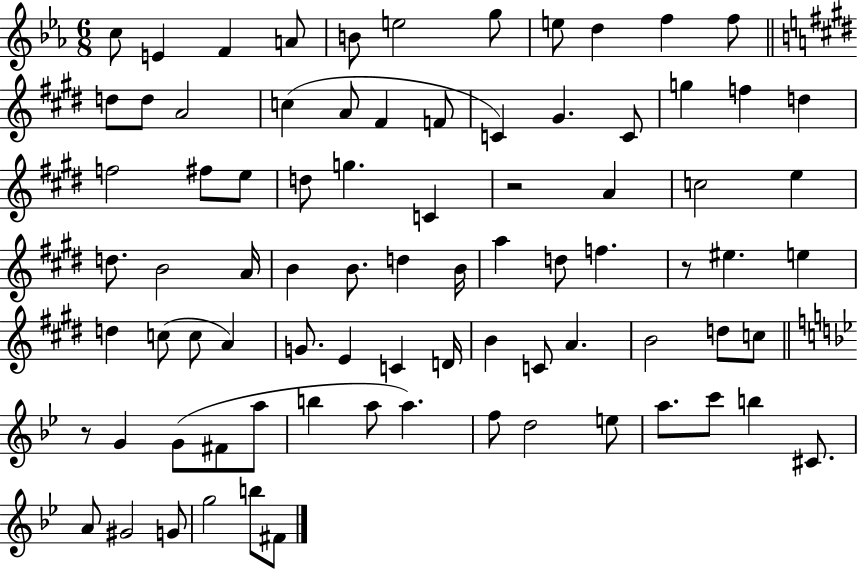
C5/e E4/q F4/q A4/e B4/e E5/h G5/e E5/e D5/q F5/q F5/e D5/e D5/e A4/h C5/q A4/e F#4/q F4/e C4/q G#4/q. C4/e G5/q F5/q D5/q F5/h F#5/e E5/e D5/e G5/q. C4/q R/h A4/q C5/h E5/q D5/e. B4/h A4/s B4/q B4/e. D5/q B4/s A5/q D5/e F5/q. R/e E#5/q. E5/q D5/q C5/e C5/e A4/q G4/e. E4/q C4/q D4/s B4/q C4/e A4/q. B4/h D5/e C5/e R/e G4/q G4/e F#4/e A5/e B5/q A5/e A5/q. F5/e D5/h E5/e A5/e. C6/e B5/q C#4/e. A4/e G#4/h G4/e G5/h B5/e F#4/e